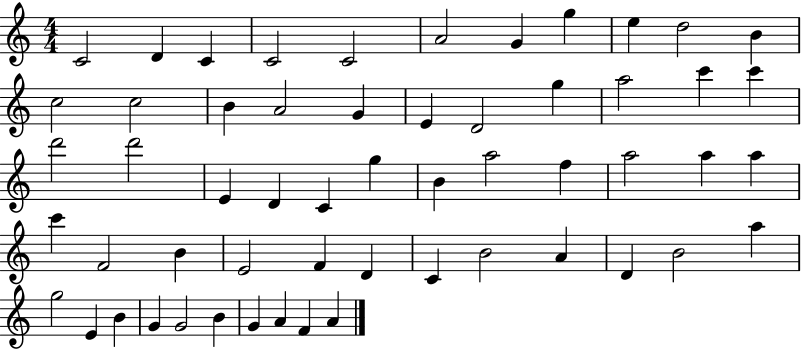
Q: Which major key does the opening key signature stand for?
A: C major